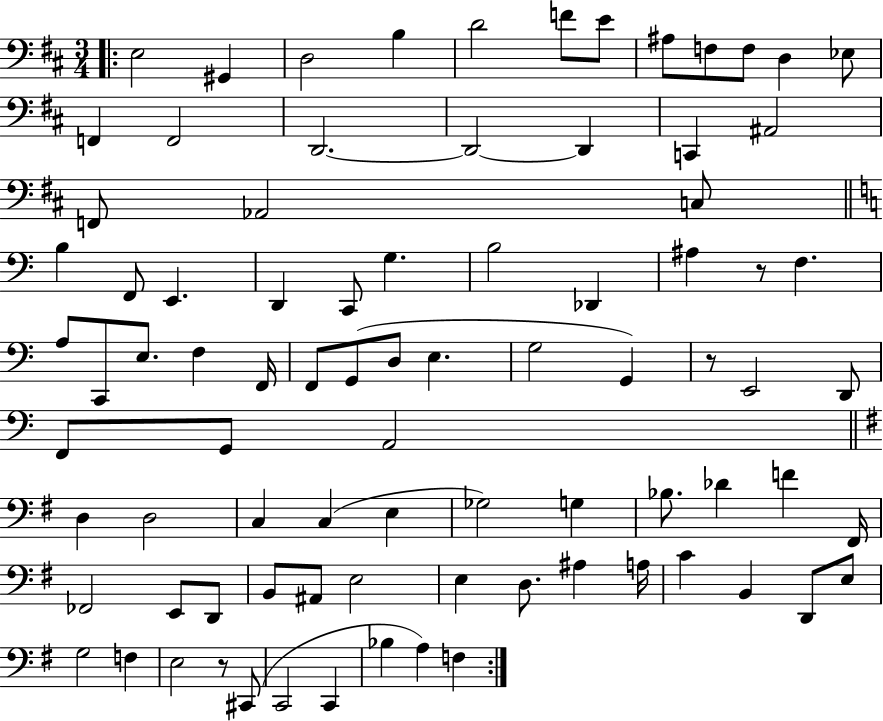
E3/h G#2/q D3/h B3/q D4/h F4/e E4/e A#3/e F3/e F3/e D3/q Eb3/e F2/q F2/h D2/h. D2/h D2/q C2/q A#2/h F2/e Ab2/h C3/e B3/q F2/e E2/q. D2/q C2/e G3/q. B3/h Db2/q A#3/q R/e F3/q. A3/e C2/e E3/e. F3/q F2/s F2/e G2/e D3/e E3/q. G3/h G2/q R/e E2/h D2/e F2/e G2/e A2/h D3/q D3/h C3/q C3/q E3/q Gb3/h G3/q Bb3/e. Db4/q F4/q F#2/s Fb2/h E2/e D2/e B2/e A#2/e E3/h E3/q D3/e. A#3/q A3/s C4/q B2/q D2/e E3/e G3/h F3/q E3/h R/e C#2/e C2/h C2/q Bb3/q A3/q F3/q